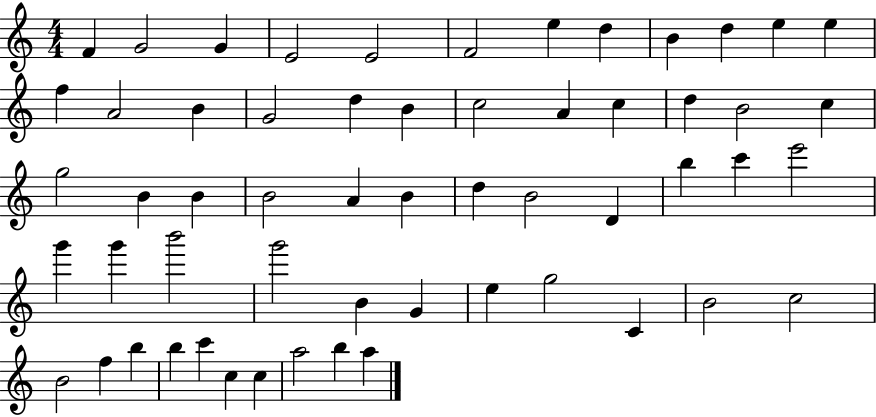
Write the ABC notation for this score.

X:1
T:
M:4/4
L:1/8
K:C
F2 G4 G2 | E4 E4 | F4 e2 d2 | B2 d2 e2 e2 |
f2 A4 B2 | G4 d2 B2 | c4 A2 c2 | d2 B4 c2 |
g4 B2 B2 | B4 A2 B2 | d2 B4 D2 | b2 c'2 e'4 |
g'2 g'2 b'4 | g'4 B2 G2 | e2 g4 C2 | B4 c4 |
B4 f2 b2 | b2 c'2 c2 c2 | a4 b2 a2 |]